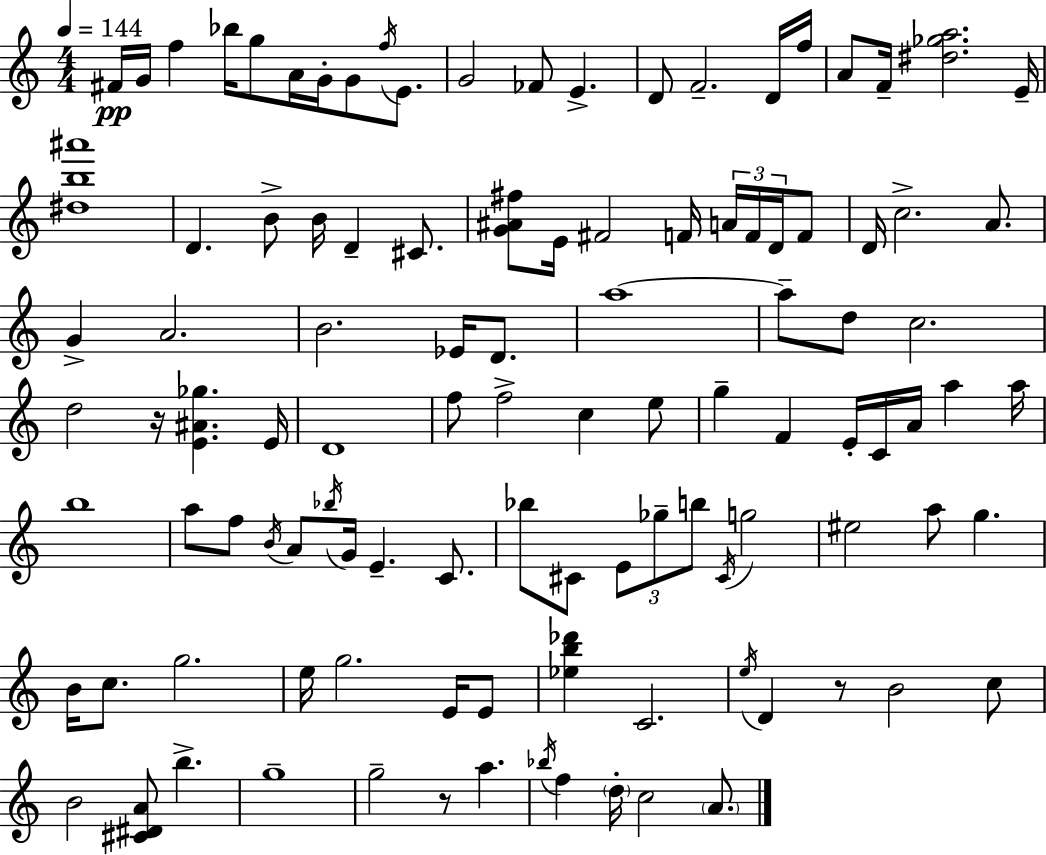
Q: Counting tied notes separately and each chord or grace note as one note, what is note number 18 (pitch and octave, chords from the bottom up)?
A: A4